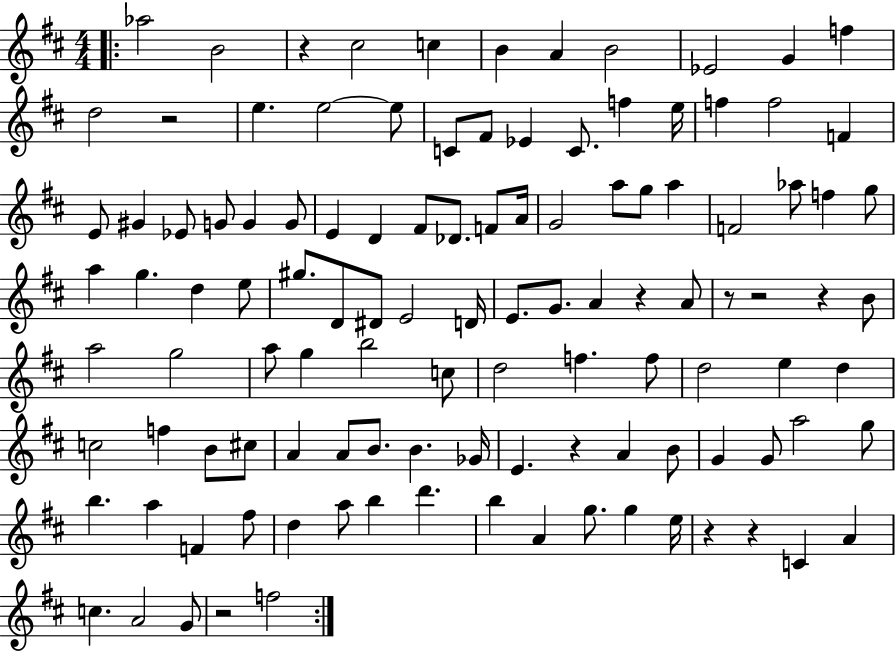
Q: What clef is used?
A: treble